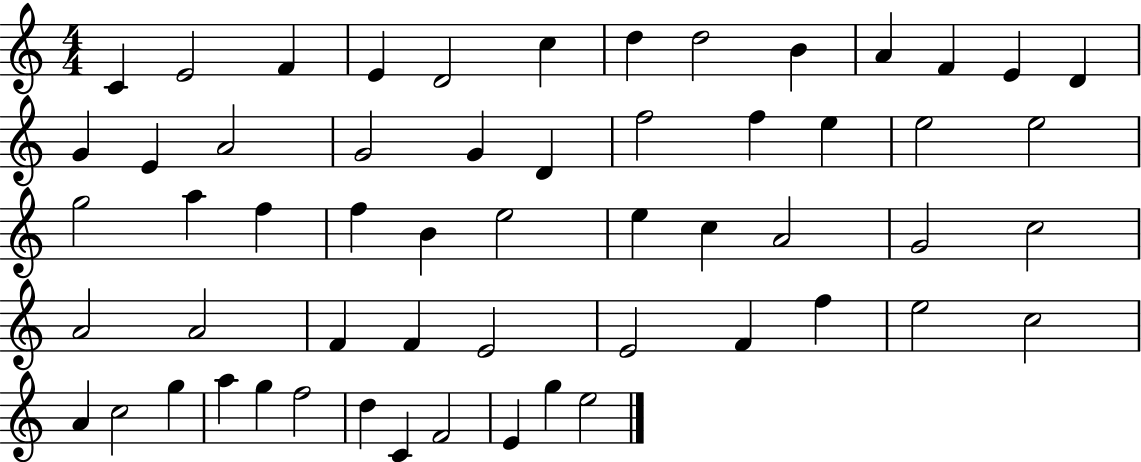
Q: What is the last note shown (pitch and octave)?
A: E5